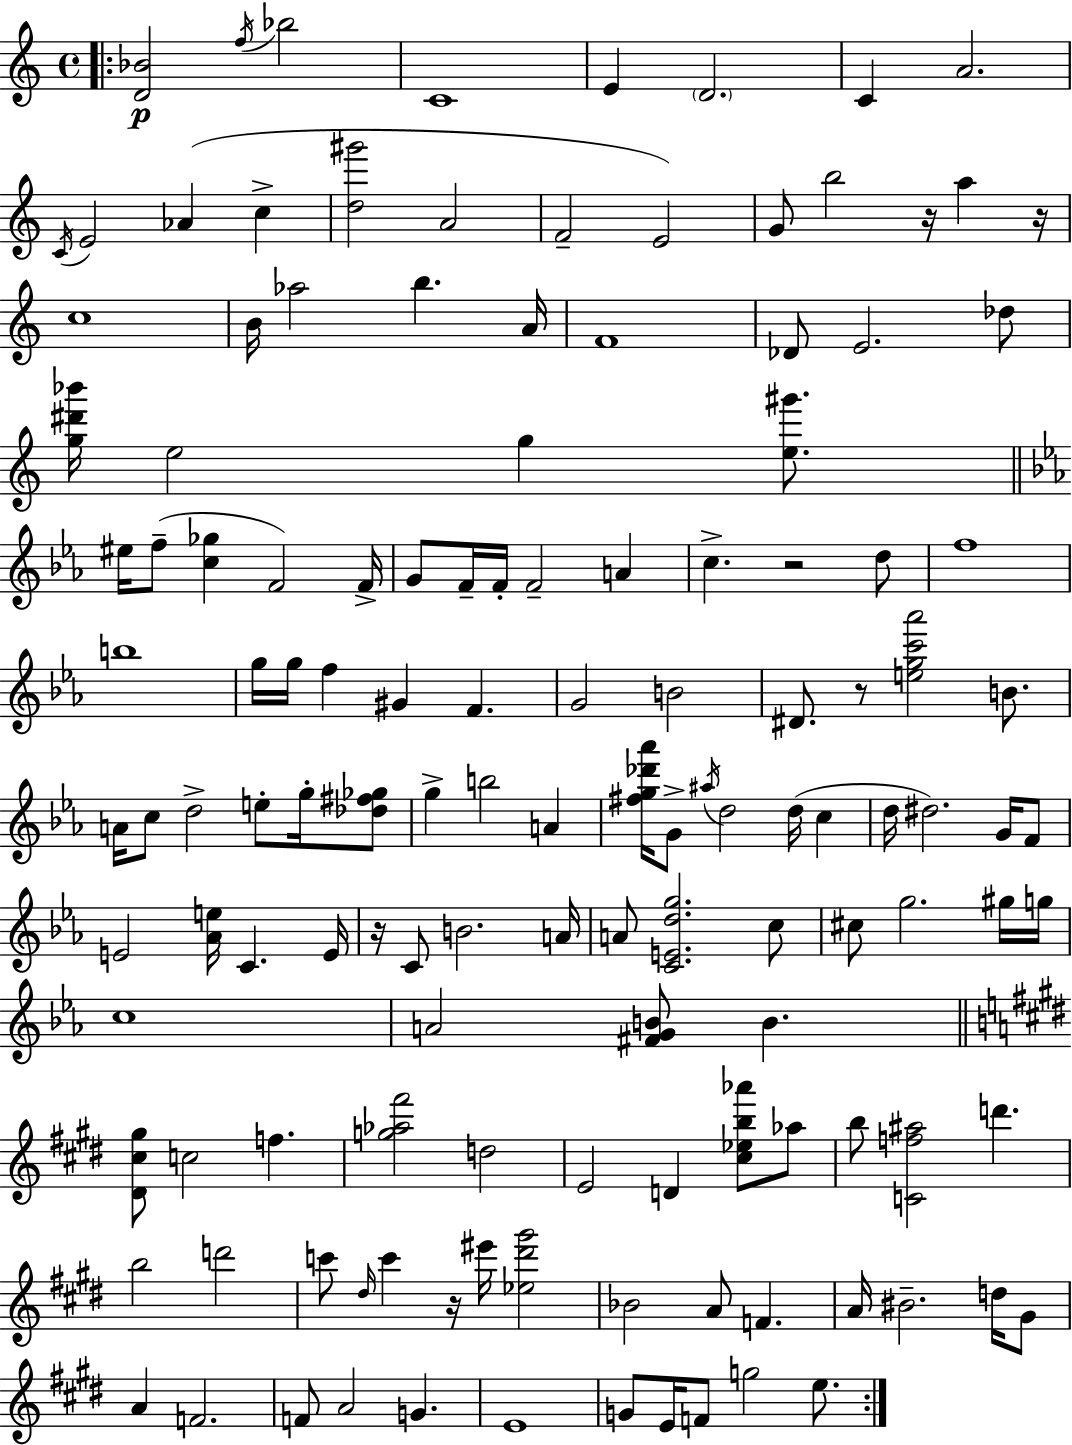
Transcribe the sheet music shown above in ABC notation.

X:1
T:
M:C
L:1/8
K:C
|: !p![D_B]4 {/f/2} _b4 | C8 | E2 D6 | C2 A6 |
{/C/2} E4 (_A2 !accent!c2 | [d^g']4 A4 | !tenuto!F4 E4) | G b4 z/2 a2 z/2 |
c8 | B/2 _a4 b3 =A/2 | F8 | _D E6 _d |
[g^d'_b']/2 e4 g2 [e^g']3/2 ||
K:Eb
^e/2 (!tenuto!f [c_g]2 F4) !accent!F/2 | G !tenuto!F/2 .F/2 !tenuto!F4 =A2 | !accent!c3 z4 d | f8 |
=b8 | g/2 g/2 f2 ^G2 F3 | G4 =B4 | ^D3/2 z [=egc'a']4 =B3/2 |
=A/2 c !accent!d4 .=e .g/2 [_d^f_g] | !accent!g2 =b4 =A2 | [^fg_d'a']/2 !accent!G {/^a/2} =d4 (=d/2 c2 | d/2 ^d6) G/2 F |
=E4 [A=e]/2 C3 =E/2 | z/2 C =B6 =A/2 | =A [C=Edg]6 c | ^c g6 ^g/2 =g/2 |
c8 | =A4 [^FG=B] =B3 ||
K:E
[Dcg] =c4 =f3 | [=g_af']4 =d4 | E4 =D2 [c_eb_a'] _a | b [=C=f^a]4 =d'3 |
b4 =d'4 | =c' {d/2} =c'2 z/2 ^e'/2 [_ed'g']4 | _B4 A =F3 | A/2 !tenuto!^B6 =d/2 G |
A2 =F6 | =F A4 =G3 | E8 | =G E/2 =F =g4 e3/2 :|